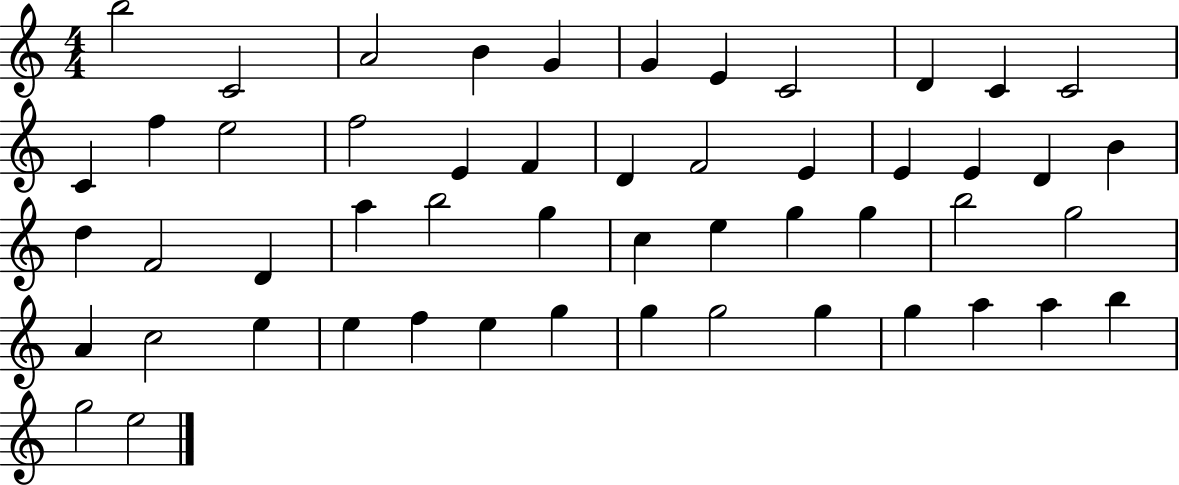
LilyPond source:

{
  \clef treble
  \numericTimeSignature
  \time 4/4
  \key c \major
  b''2 c'2 | a'2 b'4 g'4 | g'4 e'4 c'2 | d'4 c'4 c'2 | \break c'4 f''4 e''2 | f''2 e'4 f'4 | d'4 f'2 e'4 | e'4 e'4 d'4 b'4 | \break d''4 f'2 d'4 | a''4 b''2 g''4 | c''4 e''4 g''4 g''4 | b''2 g''2 | \break a'4 c''2 e''4 | e''4 f''4 e''4 g''4 | g''4 g''2 g''4 | g''4 a''4 a''4 b''4 | \break g''2 e''2 | \bar "|."
}